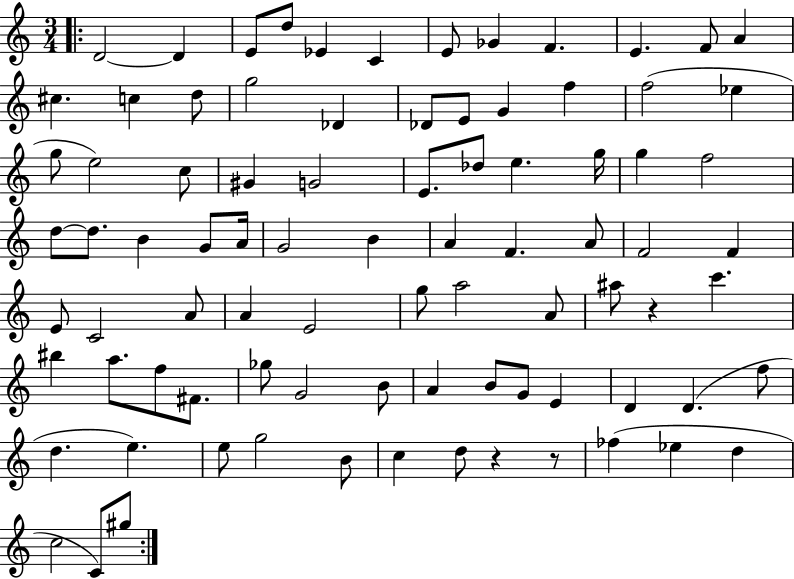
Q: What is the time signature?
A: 3/4